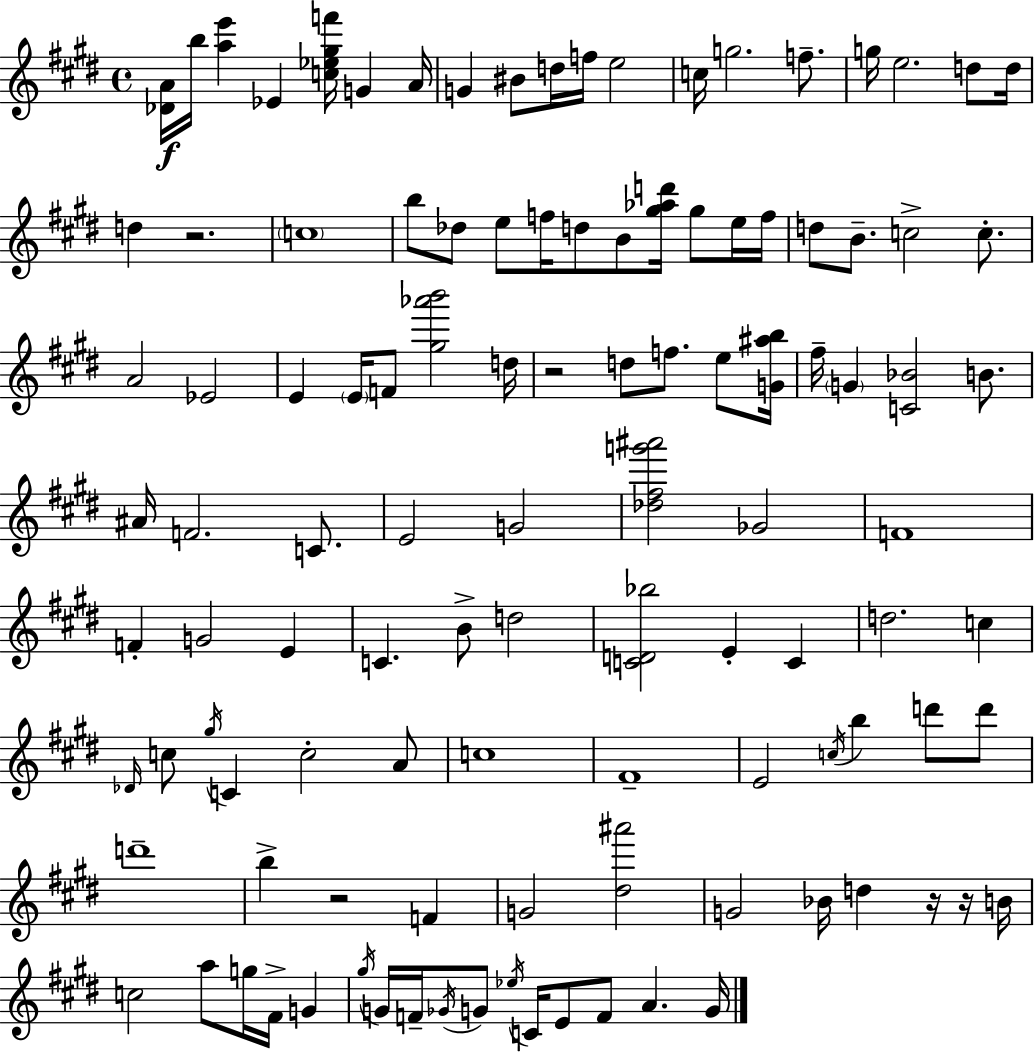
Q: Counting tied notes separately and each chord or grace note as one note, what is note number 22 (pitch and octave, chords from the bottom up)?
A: B5